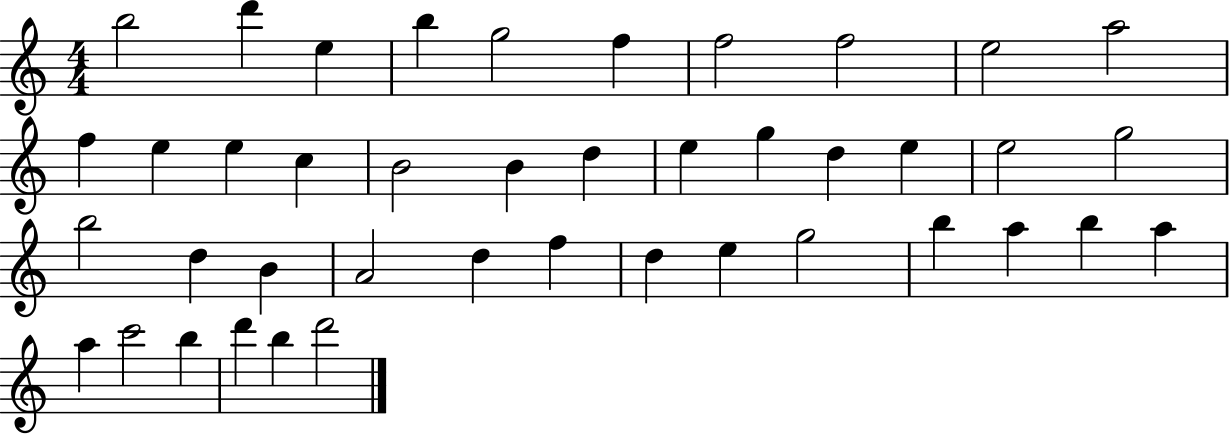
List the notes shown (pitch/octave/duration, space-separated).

B5/h D6/q E5/q B5/q G5/h F5/q F5/h F5/h E5/h A5/h F5/q E5/q E5/q C5/q B4/h B4/q D5/q E5/q G5/q D5/q E5/q E5/h G5/h B5/h D5/q B4/q A4/h D5/q F5/q D5/q E5/q G5/h B5/q A5/q B5/q A5/q A5/q C6/h B5/q D6/q B5/q D6/h